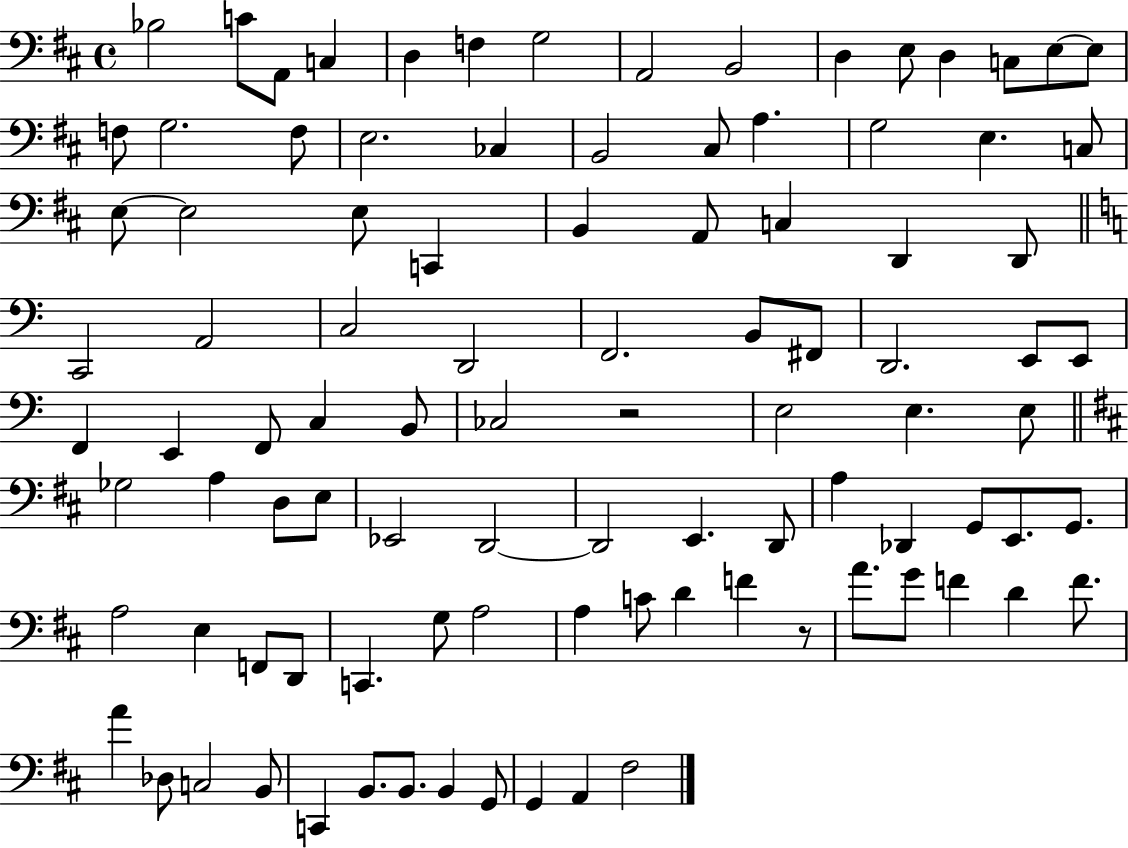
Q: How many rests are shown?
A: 2